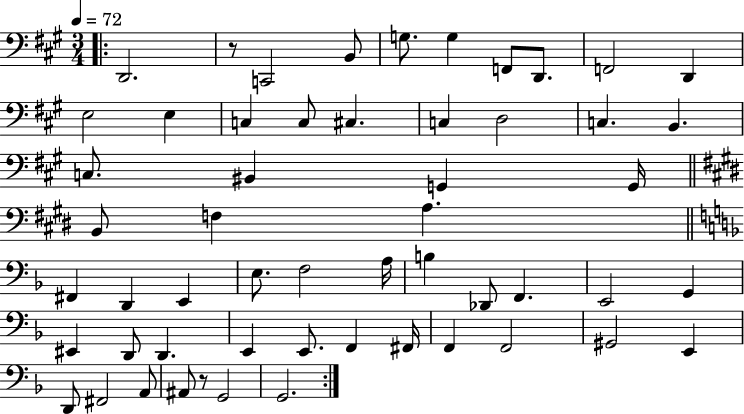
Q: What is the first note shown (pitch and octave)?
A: D2